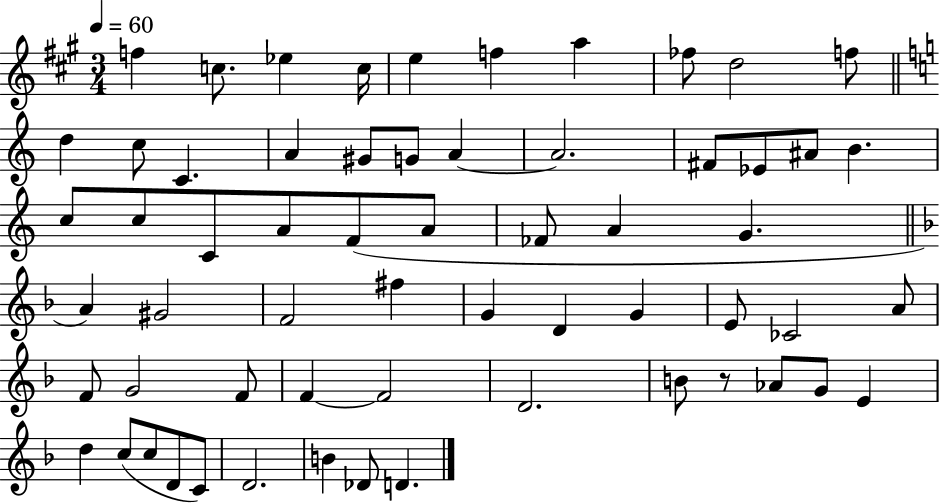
F5/q C5/e. Eb5/q C5/s E5/q F5/q A5/q Fb5/e D5/h F5/e D5/q C5/e C4/q. A4/q G#4/e G4/e A4/q A4/h. F#4/e Eb4/e A#4/e B4/q. C5/e C5/e C4/e A4/e F4/e A4/e Fb4/e A4/q G4/q. A4/q G#4/h F4/h F#5/q G4/q D4/q G4/q E4/e Cb4/h A4/e F4/e G4/h F4/e F4/q F4/h D4/h. B4/e R/e Ab4/e G4/e E4/q D5/q C5/e C5/e D4/e C4/e D4/h. B4/q Db4/e D4/q.